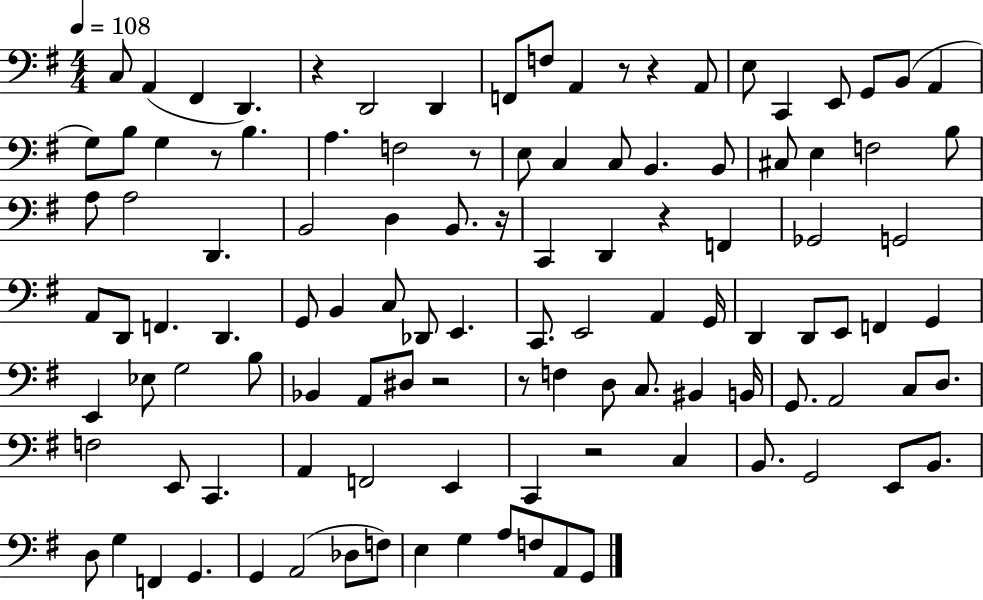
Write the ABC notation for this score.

X:1
T:
M:4/4
L:1/8
Q:1/4=108
K:G clef=bass
C, (A,,2 F,,2 D,,3) | z2 D,,4 D,,2 | =F,, =F, A,,2 z z2 A,, | E, C,,2 E,, G,, (B,, A,,2 |
G,) B, G,2 z B,3 | A,3 =F,4 z | E, C,2 C, B,,3 B,, | ^C, E,2 =F,4 B, |
A, A,4 D,,3 | B,,4 D,2 B,,3/2 z/2 | C,,2 D,,2 z2 =F,,2 | _G,,4 =G,,4 |
A,, D,, =F,,3 D,,3 | G,, B,,2 C, _D,, E,,3 | C,,3/2 E,,4 A,,2 G,,/2 | D,,2 D,, E,, =F,,2 G,,2 |
E,,2 _E, G,4 B, | _B,,2 A,, ^D, z4 | z =F,2 D, C,3/2 ^B,,2 =B,,/2 | G,,3/2 A,,4 C, D,3/2 |
=F,4 E,, C,,3 | A,,2 =F,,4 E,,2 | C,,2 z4 C,2 | B,,3/2 G,,4 E,, B,,3/2 |
D, G,2 =F,,2 G,,3 | G,,2 (A,,4 _D, =F,) | E,2 G,2 A, =F, A,, G,, |]